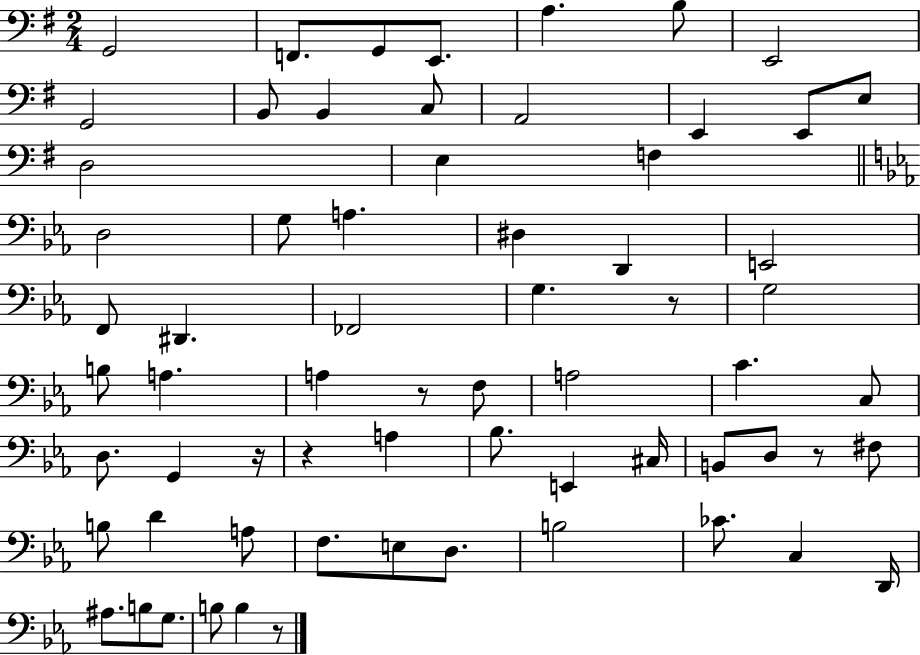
{
  \clef bass
  \numericTimeSignature
  \time 2/4
  \key g \major
  g,2 | f,8. g,8 e,8. | a4. b8 | e,2 | \break g,2 | b,8 b,4 c8 | a,2 | e,4 e,8 e8 | \break d2 | e4 f4 | \bar "||" \break \key ees \major d2 | g8 a4. | dis4 d,4 | e,2 | \break f,8 dis,4. | fes,2 | g4. r8 | g2 | \break b8 a4. | a4 r8 f8 | a2 | c'4. c8 | \break d8. g,4 r16 | r4 a4 | bes8. e,4 cis16 | b,8 d8 r8 fis8 | \break b8 d'4 a8 | f8. e8 d8. | b2 | ces'8. c4 d,16 | \break ais8. b8 g8. | b8 b4 r8 | \bar "|."
}